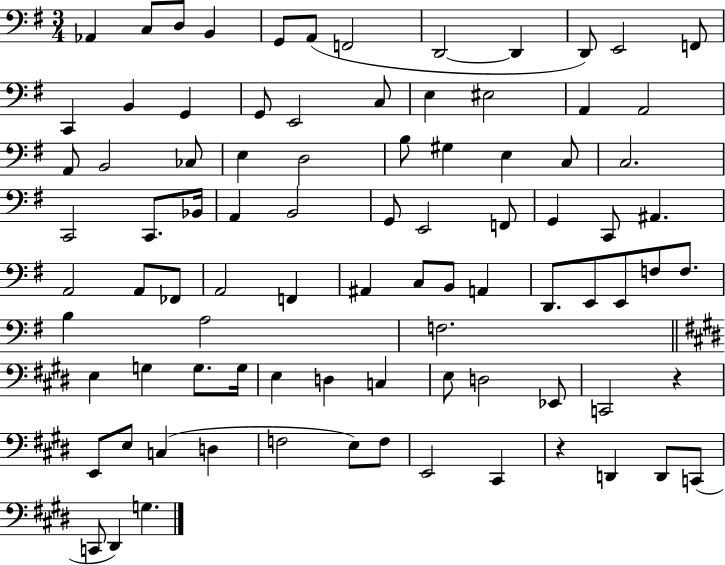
{
  \clef bass
  \numericTimeSignature
  \time 3/4
  \key g \major
  aes,4 c8 d8 b,4 | g,8 a,8( f,2 | d,2~ d,4 | d,8) e,2 f,8 | \break c,4 b,4 g,4 | g,8 e,2 c8 | e4 eis2 | a,4 a,2 | \break a,8 b,2 ces8 | e4 d2 | b8 gis4 e4 c8 | c2. | \break c,2 c,8. bes,16 | a,4 b,2 | g,8 e,2 f,8 | g,4 c,8 ais,4. | \break a,2 a,8 fes,8 | a,2 f,4 | ais,4 c8 b,8 a,4 | d,8. e,8 e,8 f8 f8. | \break b4 a2 | f2. | \bar "||" \break \key e \major e4 g4 g8. g16 | e4 d4 c4 | e8 d2 ees,8 | c,2 r4 | \break e,8 e8 c4( d4 | f2 e8) f8 | e,2 cis,4 | r4 d,4 d,8 c,8( | \break c,8 dis,4) g4. | \bar "|."
}